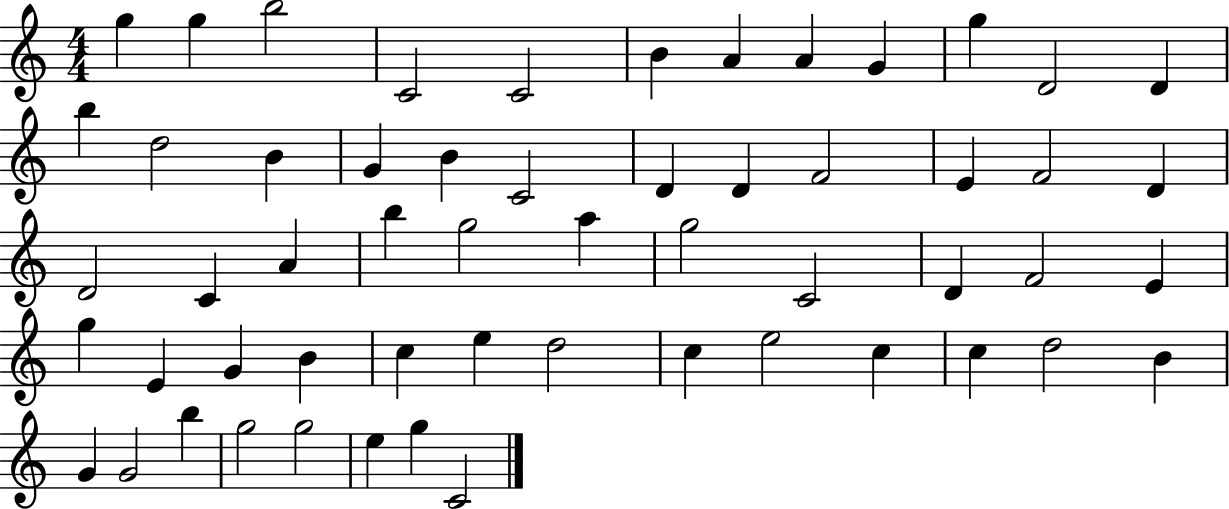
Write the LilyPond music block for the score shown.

{
  \clef treble
  \numericTimeSignature
  \time 4/4
  \key c \major
  g''4 g''4 b''2 | c'2 c'2 | b'4 a'4 a'4 g'4 | g''4 d'2 d'4 | \break b''4 d''2 b'4 | g'4 b'4 c'2 | d'4 d'4 f'2 | e'4 f'2 d'4 | \break d'2 c'4 a'4 | b''4 g''2 a''4 | g''2 c'2 | d'4 f'2 e'4 | \break g''4 e'4 g'4 b'4 | c''4 e''4 d''2 | c''4 e''2 c''4 | c''4 d''2 b'4 | \break g'4 g'2 b''4 | g''2 g''2 | e''4 g''4 c'2 | \bar "|."
}